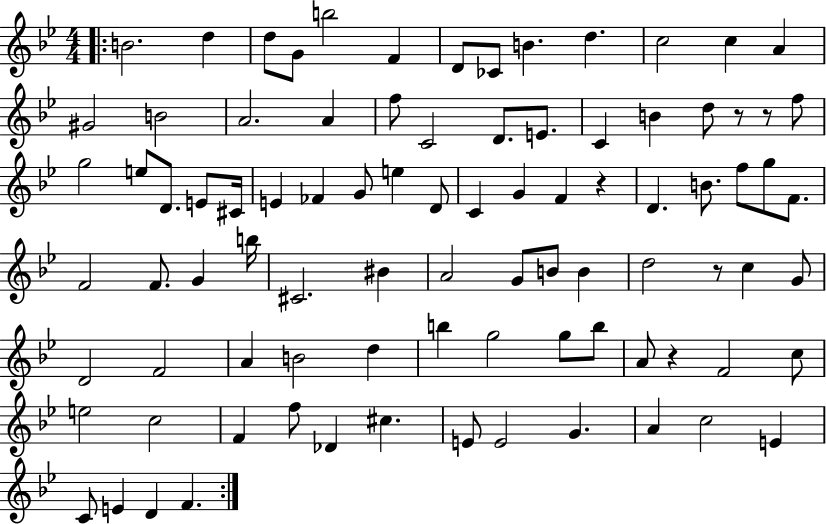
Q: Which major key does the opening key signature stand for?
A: Bb major